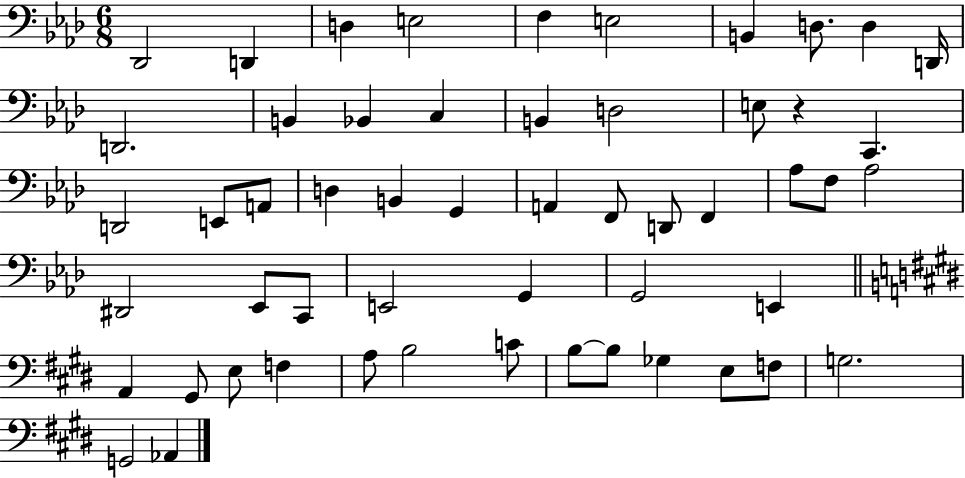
Db2/h D2/q D3/q E3/h F3/q E3/h B2/q D3/e. D3/q D2/s D2/h. B2/q Bb2/q C3/q B2/q D3/h E3/e R/q C2/q. D2/h E2/e A2/e D3/q B2/q G2/q A2/q F2/e D2/e F2/q Ab3/e F3/e Ab3/h D#2/h Eb2/e C2/e E2/h G2/q G2/h E2/q A2/q G#2/e E3/e F3/q A3/e B3/h C4/e B3/e B3/e Gb3/q E3/e F3/e G3/h. G2/h Ab2/q